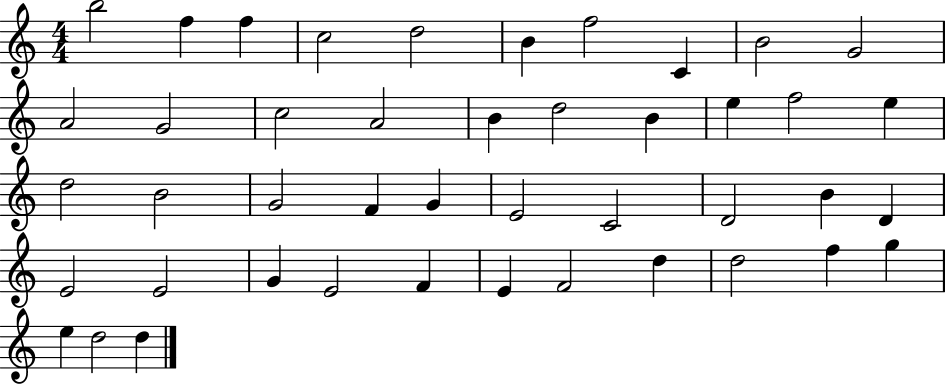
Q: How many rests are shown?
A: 0